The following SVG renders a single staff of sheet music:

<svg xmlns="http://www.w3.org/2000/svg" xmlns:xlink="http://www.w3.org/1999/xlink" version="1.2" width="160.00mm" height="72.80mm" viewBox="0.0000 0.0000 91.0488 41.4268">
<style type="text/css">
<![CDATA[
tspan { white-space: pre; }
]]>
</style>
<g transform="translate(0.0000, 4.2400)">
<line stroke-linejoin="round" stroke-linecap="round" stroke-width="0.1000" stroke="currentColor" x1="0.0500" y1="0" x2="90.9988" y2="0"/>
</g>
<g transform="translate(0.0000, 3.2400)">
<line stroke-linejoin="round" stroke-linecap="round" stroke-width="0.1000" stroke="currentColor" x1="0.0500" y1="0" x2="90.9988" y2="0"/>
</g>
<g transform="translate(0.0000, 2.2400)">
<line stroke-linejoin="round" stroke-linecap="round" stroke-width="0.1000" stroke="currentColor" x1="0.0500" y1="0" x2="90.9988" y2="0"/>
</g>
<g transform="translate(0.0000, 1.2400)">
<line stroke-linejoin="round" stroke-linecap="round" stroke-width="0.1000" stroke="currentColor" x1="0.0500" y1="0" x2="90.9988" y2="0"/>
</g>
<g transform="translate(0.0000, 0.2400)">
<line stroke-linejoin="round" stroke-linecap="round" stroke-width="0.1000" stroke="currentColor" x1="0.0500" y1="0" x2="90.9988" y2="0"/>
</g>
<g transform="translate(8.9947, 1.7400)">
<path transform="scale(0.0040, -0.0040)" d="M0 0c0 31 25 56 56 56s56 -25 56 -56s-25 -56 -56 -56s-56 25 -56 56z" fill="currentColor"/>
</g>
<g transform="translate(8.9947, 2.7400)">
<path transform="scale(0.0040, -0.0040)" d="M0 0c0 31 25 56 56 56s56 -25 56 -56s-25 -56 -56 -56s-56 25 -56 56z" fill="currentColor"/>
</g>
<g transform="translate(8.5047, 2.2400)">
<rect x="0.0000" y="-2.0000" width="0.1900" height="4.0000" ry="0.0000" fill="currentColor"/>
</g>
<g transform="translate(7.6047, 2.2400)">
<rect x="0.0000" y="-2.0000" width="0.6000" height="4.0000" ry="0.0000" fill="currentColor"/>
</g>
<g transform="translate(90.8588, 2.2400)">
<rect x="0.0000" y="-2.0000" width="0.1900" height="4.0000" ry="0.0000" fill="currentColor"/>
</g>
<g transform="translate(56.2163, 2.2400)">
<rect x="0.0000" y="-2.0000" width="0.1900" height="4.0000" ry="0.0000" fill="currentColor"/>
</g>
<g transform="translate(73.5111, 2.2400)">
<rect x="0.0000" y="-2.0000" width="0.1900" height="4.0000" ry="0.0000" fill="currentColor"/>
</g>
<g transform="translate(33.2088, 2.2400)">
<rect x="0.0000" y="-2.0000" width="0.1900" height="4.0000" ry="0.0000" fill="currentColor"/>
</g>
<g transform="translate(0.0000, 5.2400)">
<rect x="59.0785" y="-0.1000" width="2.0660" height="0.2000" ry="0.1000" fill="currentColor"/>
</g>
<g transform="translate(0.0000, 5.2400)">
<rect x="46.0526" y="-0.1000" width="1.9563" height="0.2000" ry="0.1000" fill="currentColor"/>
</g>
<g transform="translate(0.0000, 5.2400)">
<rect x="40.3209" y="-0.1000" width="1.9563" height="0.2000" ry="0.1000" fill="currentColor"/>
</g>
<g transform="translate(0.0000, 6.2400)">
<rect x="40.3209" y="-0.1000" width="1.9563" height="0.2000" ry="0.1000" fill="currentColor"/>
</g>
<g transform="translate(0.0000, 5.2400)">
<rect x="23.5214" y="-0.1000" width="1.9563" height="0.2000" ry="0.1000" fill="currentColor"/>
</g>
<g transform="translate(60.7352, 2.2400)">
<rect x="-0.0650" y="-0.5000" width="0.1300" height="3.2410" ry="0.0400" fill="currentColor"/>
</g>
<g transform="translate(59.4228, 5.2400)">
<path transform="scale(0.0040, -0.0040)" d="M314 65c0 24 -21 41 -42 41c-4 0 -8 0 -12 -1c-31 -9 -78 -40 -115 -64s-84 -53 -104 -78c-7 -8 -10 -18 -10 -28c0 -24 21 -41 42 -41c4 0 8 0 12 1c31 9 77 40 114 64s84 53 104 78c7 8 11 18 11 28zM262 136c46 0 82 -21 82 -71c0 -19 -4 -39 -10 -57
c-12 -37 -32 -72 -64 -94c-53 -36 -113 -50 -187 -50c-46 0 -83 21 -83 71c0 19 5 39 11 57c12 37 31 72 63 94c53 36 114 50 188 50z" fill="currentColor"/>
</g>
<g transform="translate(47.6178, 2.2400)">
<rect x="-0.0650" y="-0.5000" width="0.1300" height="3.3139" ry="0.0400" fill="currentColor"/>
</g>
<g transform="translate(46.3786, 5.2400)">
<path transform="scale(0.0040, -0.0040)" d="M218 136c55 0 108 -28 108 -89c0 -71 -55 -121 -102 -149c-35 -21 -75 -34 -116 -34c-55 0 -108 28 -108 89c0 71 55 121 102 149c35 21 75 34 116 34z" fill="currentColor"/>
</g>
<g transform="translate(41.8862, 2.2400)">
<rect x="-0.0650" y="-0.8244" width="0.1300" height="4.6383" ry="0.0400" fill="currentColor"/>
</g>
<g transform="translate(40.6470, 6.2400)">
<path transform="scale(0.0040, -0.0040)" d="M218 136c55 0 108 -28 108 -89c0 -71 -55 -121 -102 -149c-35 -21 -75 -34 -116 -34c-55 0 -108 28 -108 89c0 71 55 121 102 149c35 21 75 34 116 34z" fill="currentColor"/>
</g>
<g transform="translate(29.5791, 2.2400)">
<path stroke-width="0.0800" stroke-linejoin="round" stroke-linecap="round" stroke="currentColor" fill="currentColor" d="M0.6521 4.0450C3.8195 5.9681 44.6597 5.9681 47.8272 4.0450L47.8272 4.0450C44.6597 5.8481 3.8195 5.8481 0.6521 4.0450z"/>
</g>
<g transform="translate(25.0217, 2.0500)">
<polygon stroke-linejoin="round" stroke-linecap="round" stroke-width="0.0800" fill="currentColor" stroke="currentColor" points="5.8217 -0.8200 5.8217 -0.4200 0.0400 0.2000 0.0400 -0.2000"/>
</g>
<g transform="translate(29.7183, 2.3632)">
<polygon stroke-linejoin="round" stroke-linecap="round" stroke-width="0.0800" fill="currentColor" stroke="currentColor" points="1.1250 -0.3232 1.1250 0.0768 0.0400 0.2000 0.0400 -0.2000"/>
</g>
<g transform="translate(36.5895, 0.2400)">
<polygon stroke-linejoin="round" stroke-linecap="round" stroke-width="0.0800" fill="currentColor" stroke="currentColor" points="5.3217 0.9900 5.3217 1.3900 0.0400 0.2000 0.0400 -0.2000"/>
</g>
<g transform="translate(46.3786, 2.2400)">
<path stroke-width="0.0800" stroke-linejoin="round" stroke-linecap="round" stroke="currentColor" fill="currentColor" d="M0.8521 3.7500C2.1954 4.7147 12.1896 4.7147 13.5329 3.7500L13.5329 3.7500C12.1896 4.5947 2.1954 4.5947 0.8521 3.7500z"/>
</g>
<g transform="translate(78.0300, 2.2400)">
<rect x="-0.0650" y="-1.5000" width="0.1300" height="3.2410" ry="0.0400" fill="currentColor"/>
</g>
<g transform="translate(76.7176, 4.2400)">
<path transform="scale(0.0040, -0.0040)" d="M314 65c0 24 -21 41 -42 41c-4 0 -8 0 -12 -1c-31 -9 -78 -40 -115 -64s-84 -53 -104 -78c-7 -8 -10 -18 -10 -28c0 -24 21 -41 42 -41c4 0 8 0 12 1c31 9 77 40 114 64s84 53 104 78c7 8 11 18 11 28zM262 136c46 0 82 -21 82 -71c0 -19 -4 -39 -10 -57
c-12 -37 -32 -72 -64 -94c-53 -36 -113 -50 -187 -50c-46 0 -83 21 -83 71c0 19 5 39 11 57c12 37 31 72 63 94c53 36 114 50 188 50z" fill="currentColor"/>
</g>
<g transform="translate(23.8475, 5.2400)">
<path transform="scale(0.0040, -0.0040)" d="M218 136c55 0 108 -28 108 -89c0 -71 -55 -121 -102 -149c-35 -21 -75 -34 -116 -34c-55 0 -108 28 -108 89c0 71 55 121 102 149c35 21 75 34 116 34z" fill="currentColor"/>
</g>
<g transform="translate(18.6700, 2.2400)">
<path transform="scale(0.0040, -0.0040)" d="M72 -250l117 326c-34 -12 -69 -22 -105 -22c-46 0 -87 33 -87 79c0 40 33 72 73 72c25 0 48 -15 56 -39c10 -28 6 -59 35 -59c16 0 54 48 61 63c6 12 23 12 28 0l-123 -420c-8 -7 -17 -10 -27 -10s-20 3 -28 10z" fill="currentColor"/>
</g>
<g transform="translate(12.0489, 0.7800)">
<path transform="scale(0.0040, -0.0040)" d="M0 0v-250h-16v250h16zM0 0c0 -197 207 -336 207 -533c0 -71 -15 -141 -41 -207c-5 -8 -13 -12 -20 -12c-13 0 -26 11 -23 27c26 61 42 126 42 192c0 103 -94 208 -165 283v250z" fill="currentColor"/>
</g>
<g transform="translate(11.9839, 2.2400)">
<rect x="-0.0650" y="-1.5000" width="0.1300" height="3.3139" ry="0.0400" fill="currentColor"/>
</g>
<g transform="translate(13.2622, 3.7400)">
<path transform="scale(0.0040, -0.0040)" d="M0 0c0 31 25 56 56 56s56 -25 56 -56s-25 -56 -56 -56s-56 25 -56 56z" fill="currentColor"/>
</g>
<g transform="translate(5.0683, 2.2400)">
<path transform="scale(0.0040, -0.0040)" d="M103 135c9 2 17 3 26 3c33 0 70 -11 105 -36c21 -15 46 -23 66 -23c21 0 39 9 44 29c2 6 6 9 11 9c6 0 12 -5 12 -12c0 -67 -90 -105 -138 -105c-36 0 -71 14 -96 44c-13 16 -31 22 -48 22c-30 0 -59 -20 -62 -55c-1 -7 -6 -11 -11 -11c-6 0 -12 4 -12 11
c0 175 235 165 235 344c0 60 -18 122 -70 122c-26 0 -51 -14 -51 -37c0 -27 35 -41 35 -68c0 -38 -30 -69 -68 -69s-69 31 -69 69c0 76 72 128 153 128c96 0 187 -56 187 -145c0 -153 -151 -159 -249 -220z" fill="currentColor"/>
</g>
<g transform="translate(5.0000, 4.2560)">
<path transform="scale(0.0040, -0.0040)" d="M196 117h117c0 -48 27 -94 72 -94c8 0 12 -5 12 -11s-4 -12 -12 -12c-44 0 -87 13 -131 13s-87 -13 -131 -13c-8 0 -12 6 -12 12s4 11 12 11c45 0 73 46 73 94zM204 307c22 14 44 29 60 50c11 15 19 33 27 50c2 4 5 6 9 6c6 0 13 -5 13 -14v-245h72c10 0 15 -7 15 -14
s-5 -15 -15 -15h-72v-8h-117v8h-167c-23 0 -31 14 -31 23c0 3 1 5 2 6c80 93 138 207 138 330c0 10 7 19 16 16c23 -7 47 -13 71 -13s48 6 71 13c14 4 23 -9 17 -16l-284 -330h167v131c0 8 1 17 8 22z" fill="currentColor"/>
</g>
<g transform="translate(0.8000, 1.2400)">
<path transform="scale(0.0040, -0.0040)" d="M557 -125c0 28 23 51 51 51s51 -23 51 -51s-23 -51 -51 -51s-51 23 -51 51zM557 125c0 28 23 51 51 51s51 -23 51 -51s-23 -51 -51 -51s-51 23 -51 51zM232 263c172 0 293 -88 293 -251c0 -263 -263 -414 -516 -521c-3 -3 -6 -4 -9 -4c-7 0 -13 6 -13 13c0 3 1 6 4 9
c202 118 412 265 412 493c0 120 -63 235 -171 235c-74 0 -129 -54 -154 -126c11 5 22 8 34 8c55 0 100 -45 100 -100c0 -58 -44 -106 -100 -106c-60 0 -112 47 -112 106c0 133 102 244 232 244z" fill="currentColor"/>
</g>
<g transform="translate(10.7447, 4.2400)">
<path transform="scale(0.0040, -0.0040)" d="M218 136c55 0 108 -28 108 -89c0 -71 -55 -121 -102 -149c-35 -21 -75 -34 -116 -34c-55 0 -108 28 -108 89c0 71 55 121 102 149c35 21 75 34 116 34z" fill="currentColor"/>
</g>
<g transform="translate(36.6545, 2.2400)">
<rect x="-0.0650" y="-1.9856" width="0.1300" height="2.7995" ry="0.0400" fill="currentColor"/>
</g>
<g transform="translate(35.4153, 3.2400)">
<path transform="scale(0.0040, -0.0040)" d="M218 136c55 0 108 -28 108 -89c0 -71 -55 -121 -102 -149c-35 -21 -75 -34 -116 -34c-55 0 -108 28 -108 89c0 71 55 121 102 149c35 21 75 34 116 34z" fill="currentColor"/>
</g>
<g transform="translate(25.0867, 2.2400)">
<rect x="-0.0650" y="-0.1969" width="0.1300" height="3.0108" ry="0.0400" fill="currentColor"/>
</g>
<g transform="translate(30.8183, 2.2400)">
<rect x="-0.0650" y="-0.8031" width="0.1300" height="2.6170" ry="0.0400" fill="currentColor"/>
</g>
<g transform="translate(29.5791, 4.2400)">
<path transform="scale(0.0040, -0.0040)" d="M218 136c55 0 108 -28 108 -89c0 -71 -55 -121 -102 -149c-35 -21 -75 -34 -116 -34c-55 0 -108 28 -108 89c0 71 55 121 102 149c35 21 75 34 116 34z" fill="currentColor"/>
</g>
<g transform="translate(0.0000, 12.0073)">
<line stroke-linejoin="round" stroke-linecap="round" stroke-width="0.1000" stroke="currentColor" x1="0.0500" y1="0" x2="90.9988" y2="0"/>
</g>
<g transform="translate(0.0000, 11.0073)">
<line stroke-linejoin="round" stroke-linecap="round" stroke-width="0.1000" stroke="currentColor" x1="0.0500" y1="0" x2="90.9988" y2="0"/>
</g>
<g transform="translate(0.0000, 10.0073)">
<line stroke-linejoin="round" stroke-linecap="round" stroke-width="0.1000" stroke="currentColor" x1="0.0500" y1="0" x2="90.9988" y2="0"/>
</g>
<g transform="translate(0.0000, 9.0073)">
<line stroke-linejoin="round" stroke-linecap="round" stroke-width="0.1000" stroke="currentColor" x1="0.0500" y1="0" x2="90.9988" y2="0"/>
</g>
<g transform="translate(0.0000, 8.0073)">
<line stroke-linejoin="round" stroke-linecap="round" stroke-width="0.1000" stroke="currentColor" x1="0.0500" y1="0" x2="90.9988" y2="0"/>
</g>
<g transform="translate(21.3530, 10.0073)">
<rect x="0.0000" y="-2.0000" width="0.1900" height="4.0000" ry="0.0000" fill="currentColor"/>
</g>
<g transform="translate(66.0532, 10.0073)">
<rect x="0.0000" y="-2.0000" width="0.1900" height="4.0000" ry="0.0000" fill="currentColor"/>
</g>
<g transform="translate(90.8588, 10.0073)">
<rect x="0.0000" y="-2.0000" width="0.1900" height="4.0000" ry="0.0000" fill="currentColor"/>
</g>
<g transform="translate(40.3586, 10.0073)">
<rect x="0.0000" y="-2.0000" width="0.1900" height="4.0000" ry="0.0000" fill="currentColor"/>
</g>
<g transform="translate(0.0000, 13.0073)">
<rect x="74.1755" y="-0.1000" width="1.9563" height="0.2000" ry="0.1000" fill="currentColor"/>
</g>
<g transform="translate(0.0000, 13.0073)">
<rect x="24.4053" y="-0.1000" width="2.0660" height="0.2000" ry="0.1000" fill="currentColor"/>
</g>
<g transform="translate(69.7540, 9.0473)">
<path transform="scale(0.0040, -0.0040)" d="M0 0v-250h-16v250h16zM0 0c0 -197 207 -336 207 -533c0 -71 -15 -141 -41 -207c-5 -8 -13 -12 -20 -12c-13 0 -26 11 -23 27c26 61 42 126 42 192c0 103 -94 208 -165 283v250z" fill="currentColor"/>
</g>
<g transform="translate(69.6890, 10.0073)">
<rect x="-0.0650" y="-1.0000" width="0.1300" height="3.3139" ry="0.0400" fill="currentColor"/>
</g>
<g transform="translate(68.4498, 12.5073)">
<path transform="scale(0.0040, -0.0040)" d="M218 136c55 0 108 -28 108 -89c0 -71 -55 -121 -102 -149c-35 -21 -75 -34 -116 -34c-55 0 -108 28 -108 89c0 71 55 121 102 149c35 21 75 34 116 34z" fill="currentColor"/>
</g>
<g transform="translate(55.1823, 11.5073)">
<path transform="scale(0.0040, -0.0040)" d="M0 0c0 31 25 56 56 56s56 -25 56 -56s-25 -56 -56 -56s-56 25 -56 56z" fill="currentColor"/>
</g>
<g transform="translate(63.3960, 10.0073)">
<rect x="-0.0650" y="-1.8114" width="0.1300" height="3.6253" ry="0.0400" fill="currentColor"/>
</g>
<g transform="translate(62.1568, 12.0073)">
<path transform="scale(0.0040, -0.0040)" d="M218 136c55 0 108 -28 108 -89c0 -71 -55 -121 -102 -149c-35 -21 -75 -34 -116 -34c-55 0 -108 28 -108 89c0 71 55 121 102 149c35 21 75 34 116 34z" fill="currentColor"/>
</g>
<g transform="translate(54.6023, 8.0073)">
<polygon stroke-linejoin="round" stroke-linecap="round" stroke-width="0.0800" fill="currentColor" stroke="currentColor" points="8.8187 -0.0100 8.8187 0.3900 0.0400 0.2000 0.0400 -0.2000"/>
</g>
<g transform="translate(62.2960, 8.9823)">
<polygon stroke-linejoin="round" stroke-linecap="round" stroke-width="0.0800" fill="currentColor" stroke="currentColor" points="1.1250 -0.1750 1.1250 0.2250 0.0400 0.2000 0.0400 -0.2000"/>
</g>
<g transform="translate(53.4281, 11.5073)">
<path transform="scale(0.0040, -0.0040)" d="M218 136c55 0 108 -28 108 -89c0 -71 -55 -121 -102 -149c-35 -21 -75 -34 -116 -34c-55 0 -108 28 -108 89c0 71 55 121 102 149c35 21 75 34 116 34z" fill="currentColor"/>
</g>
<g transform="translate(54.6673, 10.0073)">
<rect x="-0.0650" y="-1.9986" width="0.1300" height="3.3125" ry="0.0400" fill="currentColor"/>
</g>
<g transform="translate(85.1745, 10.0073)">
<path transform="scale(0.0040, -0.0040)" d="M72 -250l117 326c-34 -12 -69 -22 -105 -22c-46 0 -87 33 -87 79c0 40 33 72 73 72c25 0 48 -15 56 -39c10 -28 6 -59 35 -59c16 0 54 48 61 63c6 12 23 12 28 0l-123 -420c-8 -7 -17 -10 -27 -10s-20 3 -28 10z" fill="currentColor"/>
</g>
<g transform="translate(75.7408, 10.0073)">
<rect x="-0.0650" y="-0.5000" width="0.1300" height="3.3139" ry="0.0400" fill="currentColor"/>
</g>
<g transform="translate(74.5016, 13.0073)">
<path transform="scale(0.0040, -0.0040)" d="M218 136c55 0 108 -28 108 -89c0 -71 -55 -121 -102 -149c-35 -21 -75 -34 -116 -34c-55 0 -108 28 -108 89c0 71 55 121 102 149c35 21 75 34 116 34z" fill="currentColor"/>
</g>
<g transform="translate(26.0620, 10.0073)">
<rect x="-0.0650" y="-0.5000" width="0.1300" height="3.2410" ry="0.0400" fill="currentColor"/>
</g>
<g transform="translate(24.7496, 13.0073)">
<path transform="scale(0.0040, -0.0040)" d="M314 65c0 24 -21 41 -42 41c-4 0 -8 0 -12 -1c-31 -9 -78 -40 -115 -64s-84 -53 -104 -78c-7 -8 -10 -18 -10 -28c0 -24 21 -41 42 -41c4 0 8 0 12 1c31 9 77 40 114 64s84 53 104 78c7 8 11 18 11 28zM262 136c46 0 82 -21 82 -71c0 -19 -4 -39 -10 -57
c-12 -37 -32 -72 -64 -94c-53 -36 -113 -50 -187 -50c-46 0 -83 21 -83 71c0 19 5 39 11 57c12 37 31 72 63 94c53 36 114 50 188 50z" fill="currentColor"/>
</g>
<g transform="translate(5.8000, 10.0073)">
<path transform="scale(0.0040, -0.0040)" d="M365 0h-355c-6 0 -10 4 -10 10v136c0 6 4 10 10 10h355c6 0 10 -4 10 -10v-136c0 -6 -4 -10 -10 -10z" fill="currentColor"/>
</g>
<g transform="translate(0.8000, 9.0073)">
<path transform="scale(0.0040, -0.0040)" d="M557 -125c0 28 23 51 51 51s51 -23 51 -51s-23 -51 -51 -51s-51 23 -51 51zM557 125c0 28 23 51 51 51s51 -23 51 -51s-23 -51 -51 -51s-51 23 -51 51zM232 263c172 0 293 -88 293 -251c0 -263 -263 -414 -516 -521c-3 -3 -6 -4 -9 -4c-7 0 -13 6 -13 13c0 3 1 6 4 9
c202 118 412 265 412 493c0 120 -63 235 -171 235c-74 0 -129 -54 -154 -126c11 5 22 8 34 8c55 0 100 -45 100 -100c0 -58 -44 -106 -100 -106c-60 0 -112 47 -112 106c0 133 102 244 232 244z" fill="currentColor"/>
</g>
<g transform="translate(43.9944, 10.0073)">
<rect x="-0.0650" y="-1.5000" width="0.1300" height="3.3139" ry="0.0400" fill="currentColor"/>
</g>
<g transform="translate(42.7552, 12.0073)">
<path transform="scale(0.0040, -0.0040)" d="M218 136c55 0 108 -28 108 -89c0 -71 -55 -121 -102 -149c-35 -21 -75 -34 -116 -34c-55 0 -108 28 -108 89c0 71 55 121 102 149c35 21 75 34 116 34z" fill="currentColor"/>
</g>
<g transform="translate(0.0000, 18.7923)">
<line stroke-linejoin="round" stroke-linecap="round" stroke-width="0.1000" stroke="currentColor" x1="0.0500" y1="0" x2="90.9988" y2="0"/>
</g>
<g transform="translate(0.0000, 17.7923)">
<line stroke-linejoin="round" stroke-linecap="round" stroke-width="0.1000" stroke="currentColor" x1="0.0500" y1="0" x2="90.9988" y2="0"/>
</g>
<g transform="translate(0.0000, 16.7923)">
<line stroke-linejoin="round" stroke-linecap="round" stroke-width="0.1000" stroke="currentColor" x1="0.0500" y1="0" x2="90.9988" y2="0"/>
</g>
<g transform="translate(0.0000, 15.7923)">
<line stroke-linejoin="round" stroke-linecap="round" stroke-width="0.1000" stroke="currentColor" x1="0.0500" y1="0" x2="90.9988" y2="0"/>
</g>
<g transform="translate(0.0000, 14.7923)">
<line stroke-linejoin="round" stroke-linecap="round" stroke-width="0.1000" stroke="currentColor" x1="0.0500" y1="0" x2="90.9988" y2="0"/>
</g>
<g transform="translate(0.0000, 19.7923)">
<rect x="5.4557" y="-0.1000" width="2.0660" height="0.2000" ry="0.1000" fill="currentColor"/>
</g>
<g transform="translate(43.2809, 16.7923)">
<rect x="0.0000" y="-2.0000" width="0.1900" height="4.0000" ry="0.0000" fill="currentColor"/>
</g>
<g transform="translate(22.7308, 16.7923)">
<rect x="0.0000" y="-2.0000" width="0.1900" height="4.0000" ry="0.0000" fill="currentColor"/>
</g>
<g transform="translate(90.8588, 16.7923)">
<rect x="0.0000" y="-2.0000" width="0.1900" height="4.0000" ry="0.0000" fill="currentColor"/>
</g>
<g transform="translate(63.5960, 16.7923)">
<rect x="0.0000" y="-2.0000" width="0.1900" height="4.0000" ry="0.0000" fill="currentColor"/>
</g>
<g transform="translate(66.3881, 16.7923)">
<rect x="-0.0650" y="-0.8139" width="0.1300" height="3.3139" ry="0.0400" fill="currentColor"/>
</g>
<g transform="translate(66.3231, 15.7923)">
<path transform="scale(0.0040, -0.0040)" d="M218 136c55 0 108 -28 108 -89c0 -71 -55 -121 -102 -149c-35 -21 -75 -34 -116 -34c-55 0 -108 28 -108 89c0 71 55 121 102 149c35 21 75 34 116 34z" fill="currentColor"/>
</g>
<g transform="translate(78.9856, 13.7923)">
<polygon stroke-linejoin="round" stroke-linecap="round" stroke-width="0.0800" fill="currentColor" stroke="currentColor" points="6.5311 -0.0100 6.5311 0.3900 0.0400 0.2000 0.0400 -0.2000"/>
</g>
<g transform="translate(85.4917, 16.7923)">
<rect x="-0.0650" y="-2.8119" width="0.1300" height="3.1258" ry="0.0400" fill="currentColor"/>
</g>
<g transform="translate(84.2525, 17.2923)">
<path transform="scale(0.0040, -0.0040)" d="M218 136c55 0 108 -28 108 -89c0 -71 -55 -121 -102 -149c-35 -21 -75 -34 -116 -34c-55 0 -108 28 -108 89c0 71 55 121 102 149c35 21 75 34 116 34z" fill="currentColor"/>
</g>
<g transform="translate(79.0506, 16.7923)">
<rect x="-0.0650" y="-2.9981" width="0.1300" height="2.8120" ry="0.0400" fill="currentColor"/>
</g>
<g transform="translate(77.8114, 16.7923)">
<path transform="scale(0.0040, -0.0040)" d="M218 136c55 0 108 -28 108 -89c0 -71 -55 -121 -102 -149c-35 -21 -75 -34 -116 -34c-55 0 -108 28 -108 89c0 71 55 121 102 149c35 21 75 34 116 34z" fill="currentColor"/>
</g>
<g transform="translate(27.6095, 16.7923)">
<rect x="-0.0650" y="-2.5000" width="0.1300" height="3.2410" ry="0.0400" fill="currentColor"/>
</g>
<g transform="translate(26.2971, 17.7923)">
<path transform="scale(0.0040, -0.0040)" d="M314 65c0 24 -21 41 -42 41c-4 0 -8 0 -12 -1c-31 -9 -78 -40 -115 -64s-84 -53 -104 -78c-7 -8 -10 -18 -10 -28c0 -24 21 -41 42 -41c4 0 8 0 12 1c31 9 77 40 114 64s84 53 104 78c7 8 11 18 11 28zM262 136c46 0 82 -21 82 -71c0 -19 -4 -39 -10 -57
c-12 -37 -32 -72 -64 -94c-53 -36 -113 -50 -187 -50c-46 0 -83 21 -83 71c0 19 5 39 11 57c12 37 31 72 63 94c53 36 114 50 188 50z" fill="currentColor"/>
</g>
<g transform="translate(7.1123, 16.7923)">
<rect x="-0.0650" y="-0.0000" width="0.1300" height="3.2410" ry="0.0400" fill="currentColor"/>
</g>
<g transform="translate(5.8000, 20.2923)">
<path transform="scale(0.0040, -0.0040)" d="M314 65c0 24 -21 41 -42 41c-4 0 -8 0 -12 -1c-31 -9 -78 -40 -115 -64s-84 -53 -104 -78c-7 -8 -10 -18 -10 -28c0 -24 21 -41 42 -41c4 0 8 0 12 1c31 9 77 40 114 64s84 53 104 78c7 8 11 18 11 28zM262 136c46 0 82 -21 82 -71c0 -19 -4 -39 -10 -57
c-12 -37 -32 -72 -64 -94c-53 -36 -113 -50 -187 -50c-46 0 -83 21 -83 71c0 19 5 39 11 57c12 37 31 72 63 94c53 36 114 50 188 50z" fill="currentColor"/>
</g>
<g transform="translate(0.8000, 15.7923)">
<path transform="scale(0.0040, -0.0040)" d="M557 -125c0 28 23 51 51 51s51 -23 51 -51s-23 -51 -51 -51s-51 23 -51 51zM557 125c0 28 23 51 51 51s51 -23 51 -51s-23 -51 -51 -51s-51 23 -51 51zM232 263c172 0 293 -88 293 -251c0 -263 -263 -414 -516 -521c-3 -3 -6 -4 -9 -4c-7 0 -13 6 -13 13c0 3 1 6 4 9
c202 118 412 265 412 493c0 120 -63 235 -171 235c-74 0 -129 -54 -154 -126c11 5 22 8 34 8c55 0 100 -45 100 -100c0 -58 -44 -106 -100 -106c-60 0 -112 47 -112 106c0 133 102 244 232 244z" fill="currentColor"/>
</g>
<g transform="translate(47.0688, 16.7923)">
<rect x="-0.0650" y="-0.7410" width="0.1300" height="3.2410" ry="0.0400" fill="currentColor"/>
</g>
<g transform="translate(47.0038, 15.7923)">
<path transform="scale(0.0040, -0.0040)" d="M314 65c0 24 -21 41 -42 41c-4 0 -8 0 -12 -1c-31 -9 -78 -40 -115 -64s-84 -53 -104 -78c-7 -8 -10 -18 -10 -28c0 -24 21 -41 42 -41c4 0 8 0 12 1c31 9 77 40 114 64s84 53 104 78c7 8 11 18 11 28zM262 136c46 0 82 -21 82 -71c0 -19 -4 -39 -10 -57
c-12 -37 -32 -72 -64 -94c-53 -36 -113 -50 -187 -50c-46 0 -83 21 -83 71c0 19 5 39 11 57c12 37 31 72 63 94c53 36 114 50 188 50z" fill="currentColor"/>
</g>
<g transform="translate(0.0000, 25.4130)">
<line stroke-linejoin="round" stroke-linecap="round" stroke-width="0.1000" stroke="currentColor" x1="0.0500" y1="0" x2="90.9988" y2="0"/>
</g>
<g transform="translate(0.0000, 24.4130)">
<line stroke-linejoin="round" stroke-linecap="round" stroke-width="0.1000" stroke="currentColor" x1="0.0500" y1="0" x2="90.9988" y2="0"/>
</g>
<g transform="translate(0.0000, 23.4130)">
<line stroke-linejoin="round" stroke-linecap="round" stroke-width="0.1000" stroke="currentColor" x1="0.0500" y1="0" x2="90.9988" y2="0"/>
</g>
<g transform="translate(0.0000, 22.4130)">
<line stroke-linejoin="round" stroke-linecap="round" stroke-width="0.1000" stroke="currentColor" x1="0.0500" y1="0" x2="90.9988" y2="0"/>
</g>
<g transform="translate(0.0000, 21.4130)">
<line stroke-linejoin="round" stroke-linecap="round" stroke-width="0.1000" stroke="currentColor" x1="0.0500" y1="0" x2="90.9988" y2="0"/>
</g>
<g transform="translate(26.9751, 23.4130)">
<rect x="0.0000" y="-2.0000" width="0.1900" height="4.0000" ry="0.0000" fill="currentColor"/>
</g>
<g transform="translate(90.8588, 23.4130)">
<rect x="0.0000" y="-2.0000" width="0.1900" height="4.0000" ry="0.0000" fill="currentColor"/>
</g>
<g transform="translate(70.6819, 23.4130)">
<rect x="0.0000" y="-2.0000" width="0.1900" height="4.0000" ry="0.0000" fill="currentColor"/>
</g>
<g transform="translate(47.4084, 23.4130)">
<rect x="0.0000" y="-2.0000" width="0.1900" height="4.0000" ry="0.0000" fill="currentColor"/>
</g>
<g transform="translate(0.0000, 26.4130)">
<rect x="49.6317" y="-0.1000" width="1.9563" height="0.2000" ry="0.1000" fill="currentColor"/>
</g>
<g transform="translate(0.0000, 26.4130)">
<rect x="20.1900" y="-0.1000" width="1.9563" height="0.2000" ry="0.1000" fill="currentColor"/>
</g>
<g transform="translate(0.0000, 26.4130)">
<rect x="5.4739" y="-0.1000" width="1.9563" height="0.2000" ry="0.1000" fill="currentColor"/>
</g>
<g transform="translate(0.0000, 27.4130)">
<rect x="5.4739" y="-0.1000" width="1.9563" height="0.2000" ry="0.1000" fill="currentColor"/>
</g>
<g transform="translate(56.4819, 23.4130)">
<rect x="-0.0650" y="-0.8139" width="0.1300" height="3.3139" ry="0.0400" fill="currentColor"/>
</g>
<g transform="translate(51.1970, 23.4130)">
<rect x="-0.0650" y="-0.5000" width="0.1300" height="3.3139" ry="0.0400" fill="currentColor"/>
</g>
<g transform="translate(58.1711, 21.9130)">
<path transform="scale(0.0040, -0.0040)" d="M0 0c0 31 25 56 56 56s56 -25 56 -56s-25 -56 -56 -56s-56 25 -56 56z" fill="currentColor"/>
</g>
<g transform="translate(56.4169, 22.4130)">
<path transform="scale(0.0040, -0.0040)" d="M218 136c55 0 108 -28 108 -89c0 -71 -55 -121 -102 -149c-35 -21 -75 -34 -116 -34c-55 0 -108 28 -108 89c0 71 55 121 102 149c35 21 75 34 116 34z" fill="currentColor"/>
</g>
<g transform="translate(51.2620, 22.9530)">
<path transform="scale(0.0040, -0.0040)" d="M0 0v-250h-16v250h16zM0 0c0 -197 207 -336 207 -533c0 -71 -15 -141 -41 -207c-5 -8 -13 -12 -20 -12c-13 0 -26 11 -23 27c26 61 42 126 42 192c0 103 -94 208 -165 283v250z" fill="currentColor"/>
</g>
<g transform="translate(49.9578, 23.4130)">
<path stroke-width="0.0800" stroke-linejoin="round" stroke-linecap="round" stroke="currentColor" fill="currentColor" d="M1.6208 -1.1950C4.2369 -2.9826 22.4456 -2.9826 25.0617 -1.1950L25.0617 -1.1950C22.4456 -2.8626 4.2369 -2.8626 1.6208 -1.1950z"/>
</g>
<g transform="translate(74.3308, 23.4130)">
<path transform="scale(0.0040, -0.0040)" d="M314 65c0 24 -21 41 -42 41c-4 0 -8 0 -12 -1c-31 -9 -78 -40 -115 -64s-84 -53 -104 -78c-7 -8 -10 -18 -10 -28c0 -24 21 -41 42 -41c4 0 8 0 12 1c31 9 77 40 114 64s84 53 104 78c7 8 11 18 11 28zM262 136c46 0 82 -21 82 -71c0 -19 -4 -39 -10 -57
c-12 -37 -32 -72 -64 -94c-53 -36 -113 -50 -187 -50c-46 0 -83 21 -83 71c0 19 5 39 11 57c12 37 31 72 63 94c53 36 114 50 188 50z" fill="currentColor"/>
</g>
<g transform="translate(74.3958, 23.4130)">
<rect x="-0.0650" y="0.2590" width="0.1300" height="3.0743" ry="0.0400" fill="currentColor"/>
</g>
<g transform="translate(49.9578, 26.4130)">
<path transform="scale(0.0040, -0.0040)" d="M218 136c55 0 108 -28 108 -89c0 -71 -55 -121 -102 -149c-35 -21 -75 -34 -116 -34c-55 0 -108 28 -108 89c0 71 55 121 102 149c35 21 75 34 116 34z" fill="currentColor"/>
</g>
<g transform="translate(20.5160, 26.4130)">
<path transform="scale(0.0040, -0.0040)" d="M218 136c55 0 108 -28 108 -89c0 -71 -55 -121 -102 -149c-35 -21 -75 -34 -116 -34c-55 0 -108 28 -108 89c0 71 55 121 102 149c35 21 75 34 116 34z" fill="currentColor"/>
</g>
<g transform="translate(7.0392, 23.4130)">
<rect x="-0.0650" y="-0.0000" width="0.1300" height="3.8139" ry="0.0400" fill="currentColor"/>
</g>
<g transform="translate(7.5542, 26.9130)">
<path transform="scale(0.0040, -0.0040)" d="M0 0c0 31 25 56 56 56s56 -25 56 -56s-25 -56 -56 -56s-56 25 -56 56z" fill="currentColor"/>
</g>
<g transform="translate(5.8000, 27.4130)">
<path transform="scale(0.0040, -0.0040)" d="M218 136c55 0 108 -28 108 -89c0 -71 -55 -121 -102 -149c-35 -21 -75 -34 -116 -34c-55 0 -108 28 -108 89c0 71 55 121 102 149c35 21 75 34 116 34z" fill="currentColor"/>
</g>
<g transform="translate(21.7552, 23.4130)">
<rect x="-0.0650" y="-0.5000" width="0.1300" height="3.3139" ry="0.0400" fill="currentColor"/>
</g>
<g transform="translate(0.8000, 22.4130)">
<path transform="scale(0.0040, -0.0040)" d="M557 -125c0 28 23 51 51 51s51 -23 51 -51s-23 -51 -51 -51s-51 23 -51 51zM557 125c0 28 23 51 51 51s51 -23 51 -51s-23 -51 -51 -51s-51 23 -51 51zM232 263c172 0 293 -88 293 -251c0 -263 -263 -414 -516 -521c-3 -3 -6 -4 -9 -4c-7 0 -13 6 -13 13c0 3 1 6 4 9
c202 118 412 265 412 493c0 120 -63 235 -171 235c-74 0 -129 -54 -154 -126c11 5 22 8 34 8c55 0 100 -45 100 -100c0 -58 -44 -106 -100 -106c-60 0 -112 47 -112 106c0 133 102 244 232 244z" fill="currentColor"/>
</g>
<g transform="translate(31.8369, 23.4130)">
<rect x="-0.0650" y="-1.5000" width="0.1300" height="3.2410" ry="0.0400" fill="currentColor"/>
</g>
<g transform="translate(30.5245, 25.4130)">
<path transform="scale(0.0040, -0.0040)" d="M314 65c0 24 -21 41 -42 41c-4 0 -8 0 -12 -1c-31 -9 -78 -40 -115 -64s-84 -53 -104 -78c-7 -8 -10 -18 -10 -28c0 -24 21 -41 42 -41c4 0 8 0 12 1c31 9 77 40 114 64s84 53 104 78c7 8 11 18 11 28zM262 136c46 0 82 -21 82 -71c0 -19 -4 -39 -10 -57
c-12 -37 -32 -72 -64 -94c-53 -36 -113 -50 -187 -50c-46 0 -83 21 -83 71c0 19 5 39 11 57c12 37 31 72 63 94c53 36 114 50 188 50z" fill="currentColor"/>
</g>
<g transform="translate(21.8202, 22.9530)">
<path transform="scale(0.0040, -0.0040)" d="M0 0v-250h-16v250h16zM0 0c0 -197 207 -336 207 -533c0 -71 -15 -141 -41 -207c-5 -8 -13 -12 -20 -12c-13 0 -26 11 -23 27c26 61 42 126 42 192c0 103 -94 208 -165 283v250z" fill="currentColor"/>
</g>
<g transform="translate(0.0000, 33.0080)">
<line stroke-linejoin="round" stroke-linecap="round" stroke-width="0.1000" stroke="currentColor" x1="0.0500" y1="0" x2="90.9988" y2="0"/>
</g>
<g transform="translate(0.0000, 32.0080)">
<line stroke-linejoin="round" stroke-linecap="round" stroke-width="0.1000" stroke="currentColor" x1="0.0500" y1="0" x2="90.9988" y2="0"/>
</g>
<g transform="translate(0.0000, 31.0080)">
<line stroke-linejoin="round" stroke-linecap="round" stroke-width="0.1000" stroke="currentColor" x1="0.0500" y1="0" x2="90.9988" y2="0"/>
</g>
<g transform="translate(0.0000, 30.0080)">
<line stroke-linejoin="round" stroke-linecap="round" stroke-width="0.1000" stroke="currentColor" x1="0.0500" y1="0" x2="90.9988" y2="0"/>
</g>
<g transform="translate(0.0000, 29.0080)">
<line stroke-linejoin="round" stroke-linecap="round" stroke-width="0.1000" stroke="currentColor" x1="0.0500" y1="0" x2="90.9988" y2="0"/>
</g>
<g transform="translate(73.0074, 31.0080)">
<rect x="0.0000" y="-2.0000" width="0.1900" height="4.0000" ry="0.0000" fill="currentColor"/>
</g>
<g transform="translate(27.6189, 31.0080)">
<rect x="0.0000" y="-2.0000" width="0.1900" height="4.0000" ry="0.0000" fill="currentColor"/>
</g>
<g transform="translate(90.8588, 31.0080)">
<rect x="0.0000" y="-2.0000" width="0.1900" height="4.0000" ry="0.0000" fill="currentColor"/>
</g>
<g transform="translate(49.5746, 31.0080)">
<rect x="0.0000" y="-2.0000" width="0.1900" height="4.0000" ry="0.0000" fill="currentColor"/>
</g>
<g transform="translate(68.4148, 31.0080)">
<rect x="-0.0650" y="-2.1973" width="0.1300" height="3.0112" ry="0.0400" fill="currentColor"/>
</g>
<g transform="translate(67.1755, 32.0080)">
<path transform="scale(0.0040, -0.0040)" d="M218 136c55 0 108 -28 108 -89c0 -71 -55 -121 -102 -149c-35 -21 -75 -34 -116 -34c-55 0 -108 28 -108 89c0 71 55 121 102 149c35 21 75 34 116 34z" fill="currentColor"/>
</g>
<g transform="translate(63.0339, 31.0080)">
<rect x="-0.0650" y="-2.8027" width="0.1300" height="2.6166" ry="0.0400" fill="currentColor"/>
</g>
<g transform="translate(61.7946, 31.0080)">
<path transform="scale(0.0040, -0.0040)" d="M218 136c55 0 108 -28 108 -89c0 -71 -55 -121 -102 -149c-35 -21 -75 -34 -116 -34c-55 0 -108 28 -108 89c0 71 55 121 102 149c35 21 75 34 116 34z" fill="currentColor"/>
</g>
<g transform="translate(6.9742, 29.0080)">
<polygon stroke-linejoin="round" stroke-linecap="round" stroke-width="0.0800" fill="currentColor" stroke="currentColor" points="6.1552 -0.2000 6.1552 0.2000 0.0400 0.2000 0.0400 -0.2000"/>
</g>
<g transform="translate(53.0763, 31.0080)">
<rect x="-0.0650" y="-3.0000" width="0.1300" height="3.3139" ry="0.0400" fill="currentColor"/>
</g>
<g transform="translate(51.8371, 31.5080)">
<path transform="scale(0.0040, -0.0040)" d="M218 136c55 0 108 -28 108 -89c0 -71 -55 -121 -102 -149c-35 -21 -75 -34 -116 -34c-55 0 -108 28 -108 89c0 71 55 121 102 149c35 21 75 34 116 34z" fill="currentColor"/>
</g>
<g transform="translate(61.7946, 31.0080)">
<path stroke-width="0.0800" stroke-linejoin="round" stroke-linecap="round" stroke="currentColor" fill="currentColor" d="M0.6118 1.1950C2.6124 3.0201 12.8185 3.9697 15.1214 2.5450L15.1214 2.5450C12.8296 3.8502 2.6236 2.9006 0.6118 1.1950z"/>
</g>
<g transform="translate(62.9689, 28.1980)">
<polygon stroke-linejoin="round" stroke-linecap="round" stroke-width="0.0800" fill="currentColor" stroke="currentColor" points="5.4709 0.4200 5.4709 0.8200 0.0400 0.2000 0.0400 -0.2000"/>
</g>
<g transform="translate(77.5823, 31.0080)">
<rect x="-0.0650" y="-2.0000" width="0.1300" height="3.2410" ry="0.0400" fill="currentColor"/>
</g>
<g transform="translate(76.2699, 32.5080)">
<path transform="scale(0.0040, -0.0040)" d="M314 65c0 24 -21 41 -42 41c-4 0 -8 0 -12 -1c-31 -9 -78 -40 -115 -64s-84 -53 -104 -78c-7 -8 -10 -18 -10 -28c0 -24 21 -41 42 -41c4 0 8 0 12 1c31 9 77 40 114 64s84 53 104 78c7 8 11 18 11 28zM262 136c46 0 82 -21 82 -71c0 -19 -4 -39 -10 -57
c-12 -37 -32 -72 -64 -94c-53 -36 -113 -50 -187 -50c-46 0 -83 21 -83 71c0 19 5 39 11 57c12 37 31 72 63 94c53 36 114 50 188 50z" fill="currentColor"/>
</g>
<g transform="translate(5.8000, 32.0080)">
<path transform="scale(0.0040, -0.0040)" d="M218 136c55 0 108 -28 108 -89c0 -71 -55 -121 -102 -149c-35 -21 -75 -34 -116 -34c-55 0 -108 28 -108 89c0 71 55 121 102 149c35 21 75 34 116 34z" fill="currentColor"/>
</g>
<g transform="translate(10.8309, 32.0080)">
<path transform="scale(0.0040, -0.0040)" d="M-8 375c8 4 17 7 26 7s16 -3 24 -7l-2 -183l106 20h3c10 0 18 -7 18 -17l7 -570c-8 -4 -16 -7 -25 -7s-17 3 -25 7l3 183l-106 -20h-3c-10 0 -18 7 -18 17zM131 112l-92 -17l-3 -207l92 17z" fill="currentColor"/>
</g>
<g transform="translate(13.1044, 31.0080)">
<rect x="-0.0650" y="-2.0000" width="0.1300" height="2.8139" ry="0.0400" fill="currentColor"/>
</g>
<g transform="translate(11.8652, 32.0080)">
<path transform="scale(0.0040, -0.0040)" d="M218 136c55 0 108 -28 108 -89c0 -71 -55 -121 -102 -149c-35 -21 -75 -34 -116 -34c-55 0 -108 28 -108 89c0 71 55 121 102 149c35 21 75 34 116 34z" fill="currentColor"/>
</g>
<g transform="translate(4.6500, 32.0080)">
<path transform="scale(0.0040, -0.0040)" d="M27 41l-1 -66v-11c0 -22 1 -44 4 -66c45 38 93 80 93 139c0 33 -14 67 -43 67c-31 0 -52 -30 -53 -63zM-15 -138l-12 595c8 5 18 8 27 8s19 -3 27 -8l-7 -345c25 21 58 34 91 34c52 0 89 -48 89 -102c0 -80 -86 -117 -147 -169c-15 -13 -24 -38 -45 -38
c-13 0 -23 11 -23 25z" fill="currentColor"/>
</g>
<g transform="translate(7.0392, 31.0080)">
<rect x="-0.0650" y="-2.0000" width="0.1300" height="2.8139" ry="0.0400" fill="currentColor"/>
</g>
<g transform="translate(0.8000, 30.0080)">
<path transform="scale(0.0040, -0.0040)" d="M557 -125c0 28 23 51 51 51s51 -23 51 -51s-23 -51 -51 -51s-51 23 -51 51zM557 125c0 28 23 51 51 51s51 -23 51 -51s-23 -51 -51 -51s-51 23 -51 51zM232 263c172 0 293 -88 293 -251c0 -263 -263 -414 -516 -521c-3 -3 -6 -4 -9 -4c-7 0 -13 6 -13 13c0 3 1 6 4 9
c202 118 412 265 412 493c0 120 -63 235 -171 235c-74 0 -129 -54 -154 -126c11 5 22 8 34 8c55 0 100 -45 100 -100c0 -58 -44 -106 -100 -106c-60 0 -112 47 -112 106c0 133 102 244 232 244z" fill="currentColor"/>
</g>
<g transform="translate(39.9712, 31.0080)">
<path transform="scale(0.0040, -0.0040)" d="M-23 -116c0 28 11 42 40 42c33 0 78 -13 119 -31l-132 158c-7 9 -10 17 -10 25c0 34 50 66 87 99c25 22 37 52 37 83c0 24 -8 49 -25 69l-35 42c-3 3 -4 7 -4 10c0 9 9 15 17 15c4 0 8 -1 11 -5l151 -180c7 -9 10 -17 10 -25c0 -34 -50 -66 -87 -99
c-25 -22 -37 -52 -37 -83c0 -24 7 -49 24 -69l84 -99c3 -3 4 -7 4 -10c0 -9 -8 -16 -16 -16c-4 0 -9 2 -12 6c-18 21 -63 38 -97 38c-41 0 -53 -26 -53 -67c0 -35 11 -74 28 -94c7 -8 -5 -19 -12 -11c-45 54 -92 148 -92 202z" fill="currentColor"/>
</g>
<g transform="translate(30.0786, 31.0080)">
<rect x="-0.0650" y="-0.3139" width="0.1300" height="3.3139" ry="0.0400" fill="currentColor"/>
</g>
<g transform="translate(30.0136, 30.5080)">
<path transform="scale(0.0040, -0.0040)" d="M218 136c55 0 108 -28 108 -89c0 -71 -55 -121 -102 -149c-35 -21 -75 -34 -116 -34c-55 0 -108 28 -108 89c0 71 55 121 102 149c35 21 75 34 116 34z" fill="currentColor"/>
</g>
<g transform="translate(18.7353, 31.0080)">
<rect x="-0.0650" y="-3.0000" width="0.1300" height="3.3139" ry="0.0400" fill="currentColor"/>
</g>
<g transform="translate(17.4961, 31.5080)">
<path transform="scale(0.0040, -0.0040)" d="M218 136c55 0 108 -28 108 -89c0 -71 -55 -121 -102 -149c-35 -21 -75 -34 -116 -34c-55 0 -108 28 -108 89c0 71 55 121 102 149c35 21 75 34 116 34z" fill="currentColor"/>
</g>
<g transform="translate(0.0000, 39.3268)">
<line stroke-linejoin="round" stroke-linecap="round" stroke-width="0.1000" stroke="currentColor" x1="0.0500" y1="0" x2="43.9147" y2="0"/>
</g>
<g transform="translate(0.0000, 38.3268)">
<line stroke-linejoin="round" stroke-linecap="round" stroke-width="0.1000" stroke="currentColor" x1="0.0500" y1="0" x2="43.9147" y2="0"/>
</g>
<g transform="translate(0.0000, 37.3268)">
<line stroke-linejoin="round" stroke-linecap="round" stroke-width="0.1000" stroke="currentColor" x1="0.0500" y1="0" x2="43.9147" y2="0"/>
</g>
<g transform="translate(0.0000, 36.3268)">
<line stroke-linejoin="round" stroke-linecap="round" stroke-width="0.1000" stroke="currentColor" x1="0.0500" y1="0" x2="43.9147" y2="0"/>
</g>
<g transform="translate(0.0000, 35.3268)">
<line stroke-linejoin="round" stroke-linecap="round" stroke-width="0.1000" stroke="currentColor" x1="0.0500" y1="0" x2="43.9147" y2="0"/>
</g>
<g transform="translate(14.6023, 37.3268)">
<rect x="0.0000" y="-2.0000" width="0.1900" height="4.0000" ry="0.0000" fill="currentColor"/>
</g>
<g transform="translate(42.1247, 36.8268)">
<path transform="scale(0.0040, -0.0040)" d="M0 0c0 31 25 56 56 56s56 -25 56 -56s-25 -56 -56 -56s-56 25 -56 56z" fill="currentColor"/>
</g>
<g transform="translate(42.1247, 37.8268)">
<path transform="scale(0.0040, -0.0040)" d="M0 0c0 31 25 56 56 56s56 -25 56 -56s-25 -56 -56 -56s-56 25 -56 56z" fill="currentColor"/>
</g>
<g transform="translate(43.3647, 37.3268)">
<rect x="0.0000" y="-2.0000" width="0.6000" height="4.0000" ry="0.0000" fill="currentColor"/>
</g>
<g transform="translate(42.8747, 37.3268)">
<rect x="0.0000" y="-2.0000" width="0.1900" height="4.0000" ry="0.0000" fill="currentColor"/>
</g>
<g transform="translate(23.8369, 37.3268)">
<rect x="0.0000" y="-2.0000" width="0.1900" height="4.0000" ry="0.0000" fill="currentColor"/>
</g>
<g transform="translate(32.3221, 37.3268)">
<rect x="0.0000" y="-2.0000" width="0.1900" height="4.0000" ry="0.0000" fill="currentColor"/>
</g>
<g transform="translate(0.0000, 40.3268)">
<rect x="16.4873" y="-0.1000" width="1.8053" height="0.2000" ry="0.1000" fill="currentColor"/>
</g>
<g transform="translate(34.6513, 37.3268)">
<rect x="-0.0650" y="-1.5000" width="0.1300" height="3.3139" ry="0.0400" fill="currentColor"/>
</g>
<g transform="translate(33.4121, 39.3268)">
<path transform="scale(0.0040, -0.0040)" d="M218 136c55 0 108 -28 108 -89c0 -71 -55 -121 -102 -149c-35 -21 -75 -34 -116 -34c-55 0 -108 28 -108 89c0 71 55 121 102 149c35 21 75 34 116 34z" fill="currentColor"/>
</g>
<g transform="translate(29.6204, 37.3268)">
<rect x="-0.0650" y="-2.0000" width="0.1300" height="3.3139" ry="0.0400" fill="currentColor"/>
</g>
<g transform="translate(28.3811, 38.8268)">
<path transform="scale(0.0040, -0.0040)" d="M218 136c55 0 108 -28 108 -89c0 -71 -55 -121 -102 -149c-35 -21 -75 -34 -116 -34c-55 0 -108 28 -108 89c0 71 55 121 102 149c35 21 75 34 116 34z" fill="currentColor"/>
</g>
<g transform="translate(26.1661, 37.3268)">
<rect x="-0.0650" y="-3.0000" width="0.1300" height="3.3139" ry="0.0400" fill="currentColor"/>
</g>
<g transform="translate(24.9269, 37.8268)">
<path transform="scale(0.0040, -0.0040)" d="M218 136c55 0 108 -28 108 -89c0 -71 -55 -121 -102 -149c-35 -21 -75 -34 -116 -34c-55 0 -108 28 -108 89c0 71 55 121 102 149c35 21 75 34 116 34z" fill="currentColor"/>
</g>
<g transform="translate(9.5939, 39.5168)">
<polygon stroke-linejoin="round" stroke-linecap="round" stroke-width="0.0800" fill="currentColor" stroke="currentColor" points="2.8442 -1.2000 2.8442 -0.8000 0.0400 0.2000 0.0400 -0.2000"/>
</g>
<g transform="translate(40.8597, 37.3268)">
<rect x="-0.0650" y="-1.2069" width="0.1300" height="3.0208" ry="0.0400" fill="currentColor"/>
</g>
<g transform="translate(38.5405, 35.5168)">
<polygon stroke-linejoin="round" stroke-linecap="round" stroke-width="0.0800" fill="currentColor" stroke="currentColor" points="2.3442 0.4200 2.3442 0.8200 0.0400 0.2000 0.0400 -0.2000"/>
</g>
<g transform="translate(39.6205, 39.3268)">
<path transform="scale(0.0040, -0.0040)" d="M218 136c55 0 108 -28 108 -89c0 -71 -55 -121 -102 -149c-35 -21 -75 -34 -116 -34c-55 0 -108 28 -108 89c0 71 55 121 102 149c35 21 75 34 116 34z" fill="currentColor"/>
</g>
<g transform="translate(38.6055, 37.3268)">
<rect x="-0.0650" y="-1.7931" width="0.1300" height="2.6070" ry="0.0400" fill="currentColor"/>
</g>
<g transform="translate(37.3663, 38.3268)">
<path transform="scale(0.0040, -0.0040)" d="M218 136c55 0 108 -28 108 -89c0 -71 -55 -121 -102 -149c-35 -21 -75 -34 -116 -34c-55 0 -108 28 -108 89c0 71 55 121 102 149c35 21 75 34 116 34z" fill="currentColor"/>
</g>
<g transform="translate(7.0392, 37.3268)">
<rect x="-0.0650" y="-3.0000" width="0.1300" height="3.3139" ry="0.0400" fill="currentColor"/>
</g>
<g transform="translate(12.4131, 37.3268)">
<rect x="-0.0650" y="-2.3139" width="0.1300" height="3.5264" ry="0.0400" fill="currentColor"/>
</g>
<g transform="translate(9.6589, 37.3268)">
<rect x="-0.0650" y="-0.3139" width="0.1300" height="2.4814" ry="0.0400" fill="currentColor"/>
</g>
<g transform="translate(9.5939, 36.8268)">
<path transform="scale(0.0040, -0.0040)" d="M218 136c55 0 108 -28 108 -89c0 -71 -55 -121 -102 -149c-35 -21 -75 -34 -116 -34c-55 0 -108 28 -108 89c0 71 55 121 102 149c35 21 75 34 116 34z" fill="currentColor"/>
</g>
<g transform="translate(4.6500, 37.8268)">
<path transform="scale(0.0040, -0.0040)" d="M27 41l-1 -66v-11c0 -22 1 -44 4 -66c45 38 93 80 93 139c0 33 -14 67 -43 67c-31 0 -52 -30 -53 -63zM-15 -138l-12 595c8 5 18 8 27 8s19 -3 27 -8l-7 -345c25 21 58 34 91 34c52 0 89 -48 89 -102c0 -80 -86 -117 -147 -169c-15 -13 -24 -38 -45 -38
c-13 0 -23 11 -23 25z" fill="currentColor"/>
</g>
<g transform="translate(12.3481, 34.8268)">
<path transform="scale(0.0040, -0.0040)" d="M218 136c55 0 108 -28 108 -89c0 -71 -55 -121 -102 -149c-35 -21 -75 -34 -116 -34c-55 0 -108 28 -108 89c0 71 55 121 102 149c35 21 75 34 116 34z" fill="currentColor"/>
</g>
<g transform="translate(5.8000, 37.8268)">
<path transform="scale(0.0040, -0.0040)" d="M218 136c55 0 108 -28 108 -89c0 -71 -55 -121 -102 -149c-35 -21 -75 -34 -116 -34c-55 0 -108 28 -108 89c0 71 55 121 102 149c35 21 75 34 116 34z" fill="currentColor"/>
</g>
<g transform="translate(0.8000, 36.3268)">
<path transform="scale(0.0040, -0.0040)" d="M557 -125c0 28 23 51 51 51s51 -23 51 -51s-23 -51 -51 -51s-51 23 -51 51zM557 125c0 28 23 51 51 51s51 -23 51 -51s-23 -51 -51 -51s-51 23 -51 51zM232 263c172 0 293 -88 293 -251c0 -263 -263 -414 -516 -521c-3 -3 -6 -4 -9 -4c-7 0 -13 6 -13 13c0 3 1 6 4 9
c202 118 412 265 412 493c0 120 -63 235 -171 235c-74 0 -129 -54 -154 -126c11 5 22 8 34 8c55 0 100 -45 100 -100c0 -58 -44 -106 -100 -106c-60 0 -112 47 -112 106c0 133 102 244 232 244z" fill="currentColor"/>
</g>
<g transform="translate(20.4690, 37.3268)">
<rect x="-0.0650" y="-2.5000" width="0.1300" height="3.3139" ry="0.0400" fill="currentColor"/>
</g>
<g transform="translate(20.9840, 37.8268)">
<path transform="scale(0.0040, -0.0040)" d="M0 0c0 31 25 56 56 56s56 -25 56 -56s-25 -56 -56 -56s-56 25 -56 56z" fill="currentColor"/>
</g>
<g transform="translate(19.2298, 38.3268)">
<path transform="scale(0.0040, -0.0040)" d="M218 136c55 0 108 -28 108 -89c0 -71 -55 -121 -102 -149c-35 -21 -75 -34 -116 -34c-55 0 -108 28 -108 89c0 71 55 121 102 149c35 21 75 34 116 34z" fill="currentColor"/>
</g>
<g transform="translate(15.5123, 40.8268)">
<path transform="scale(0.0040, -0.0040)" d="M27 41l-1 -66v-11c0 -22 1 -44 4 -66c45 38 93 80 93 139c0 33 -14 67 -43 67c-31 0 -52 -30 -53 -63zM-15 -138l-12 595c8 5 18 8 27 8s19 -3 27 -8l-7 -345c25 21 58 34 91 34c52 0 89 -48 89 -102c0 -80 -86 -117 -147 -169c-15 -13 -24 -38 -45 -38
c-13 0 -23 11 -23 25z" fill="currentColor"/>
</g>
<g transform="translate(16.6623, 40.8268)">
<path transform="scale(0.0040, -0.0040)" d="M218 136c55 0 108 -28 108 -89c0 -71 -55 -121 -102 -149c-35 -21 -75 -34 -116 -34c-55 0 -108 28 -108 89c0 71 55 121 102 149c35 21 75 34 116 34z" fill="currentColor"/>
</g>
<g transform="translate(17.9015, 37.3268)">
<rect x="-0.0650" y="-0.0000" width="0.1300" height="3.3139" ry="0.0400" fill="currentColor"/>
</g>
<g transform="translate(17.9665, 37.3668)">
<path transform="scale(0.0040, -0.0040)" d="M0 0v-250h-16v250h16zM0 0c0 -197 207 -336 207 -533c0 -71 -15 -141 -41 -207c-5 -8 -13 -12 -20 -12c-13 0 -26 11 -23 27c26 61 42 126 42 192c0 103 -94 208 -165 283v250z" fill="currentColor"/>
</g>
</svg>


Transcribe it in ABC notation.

X:1
T:
M:2/4
L:1/8
K:C clef=bass
|: G,,3/2 z E,, (G,,/2 | B,, C,, E,,2- | E,,4 | G,,4) |
z4 | E,,4 | G,,2 A,,3/2 G,,/2 | F,, E,,2 z |
D,,4 | B,,4 | F,4 | F,2 D, C, |
C,,3 E,, | G,,4 | (E,, F,3 | D,4) |
_B,, =B,, C,2 | E,2 z2 | C,2 (D, B,, | A,,4) |
_C,2 E, B, | _D,, B,,3 | C,2 A,,2 | G,,2 B,, G,, :|